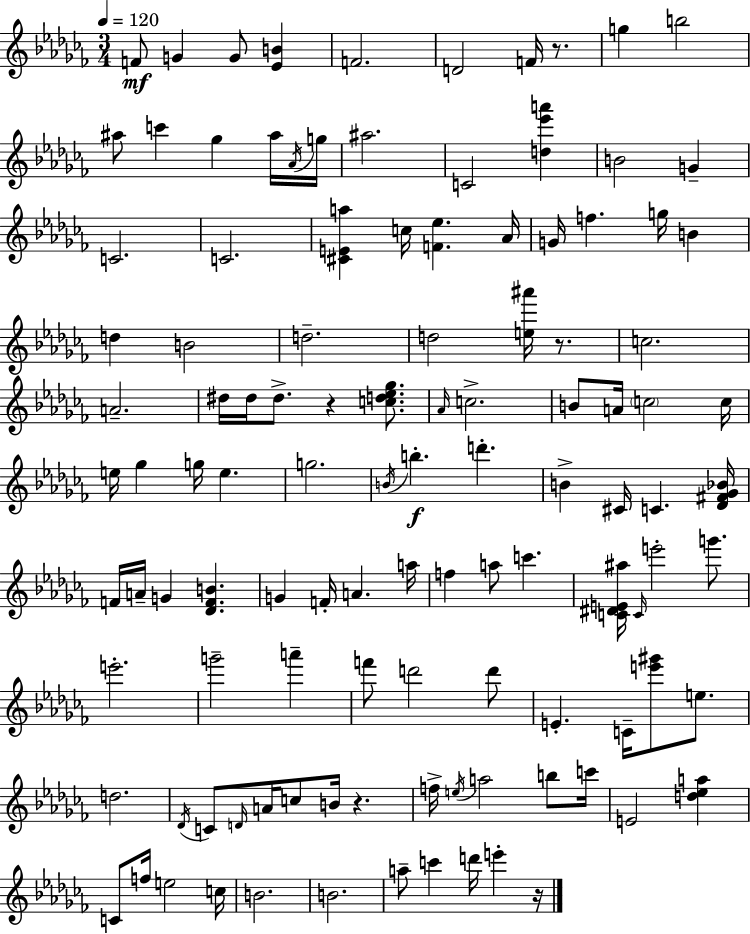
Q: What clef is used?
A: treble